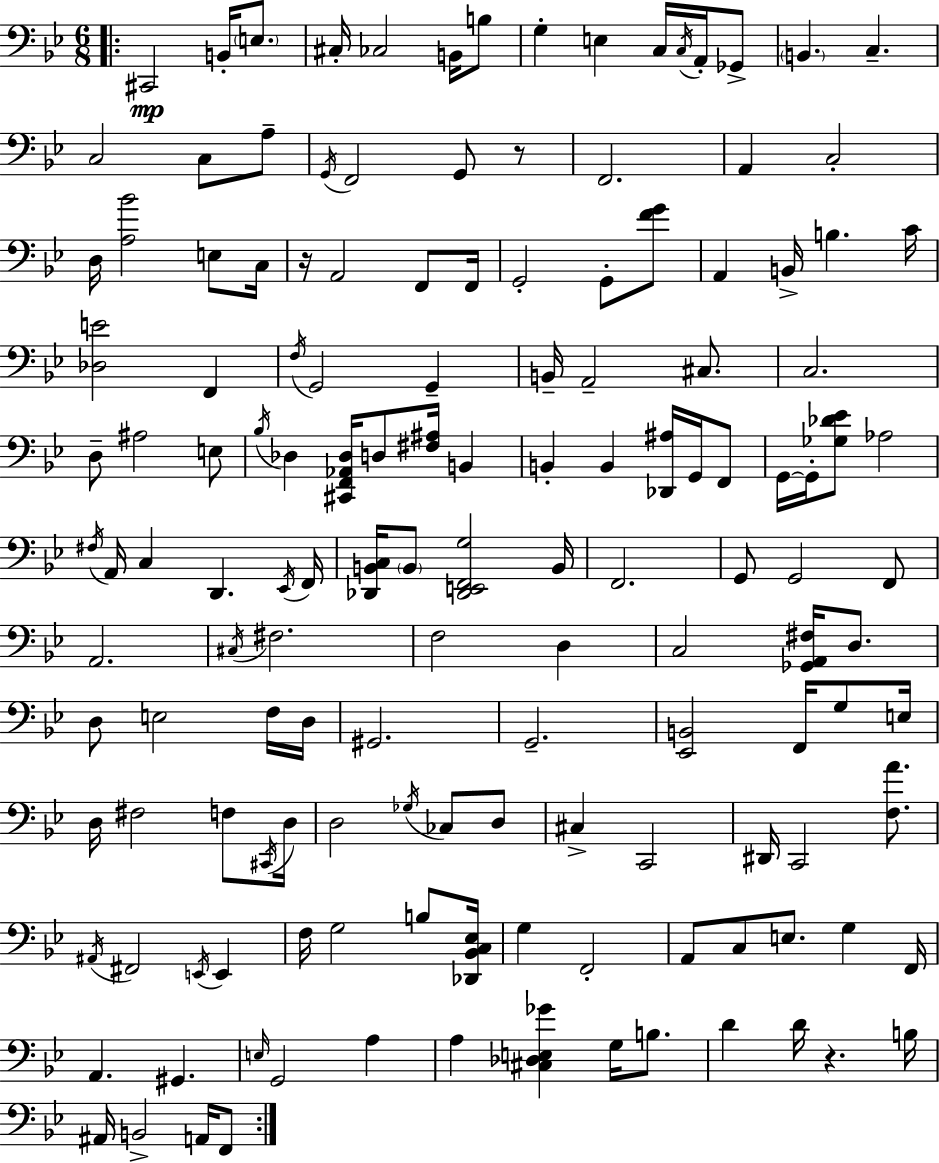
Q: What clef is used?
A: bass